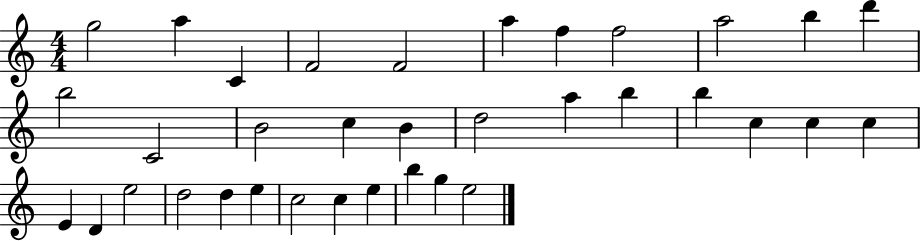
G5/h A5/q C4/q F4/h F4/h A5/q F5/q F5/h A5/h B5/q D6/q B5/h C4/h B4/h C5/q B4/q D5/h A5/q B5/q B5/q C5/q C5/q C5/q E4/q D4/q E5/h D5/h D5/q E5/q C5/h C5/q E5/q B5/q G5/q E5/h